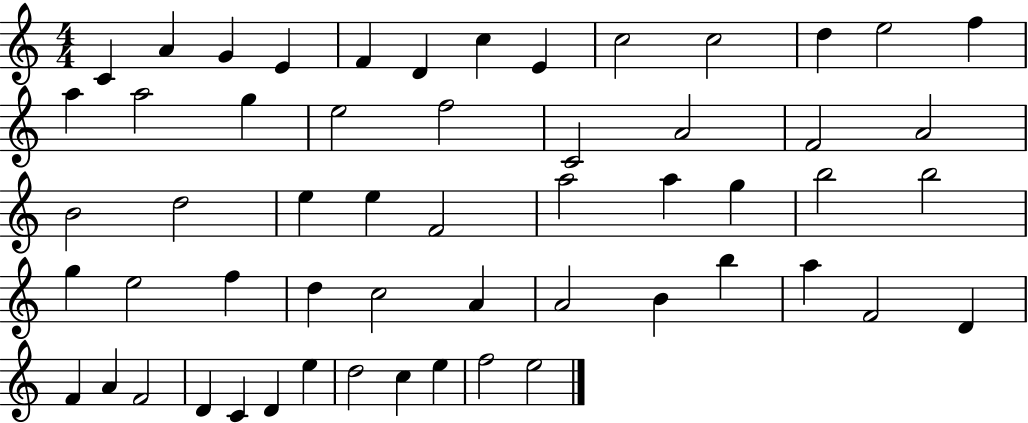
X:1
T:
M:4/4
L:1/8
K:C
C2 A2 G2 E2 | F2 D2 c2 E2 | c4 c4 | d2 e4 f2 |
a2 a4 g2 | e4 f4 | C4 A4 | F4 A4 |
B4 d4 | e2 e2 F4 | a4 a2 g2 | b4 b4 |
g2 e4 f2 | d2 c4 A2 | A4 B2 b2 | a2 F4 D2 |
F2 A2 F4 | D2 C2 D2 e2 | d4 c2 e2 | f4 e4 |]